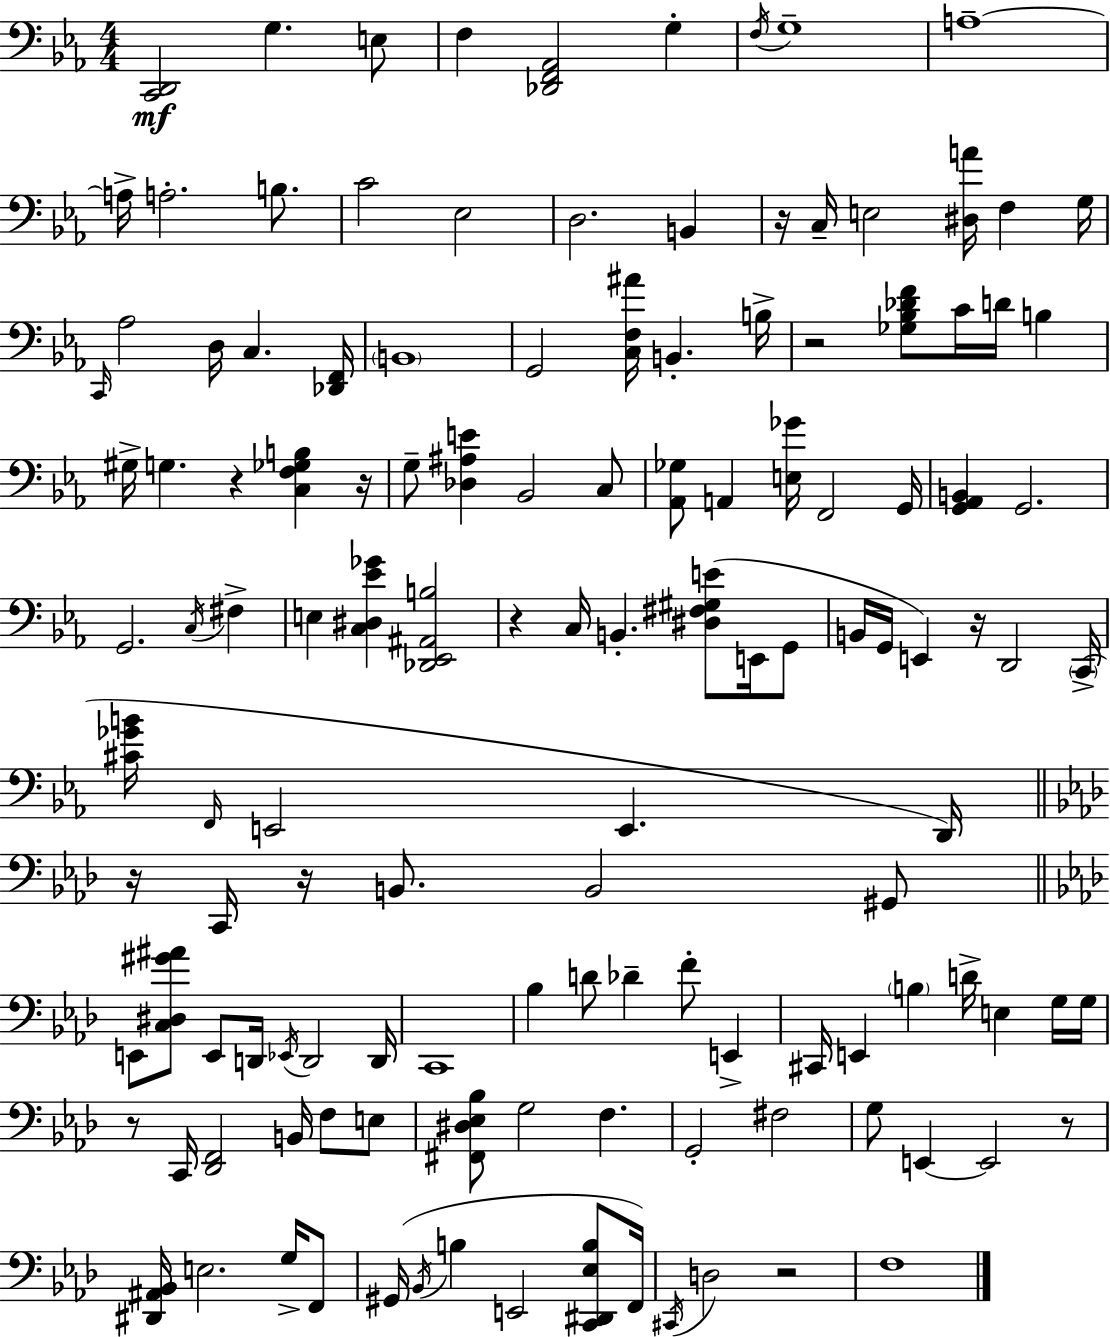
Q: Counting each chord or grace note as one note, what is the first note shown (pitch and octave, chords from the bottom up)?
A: [C2,D2]